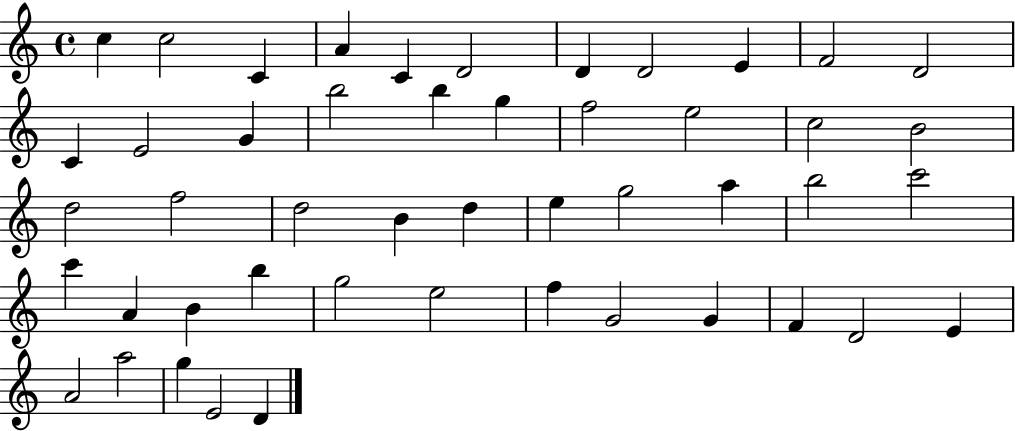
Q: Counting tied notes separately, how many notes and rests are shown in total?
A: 48